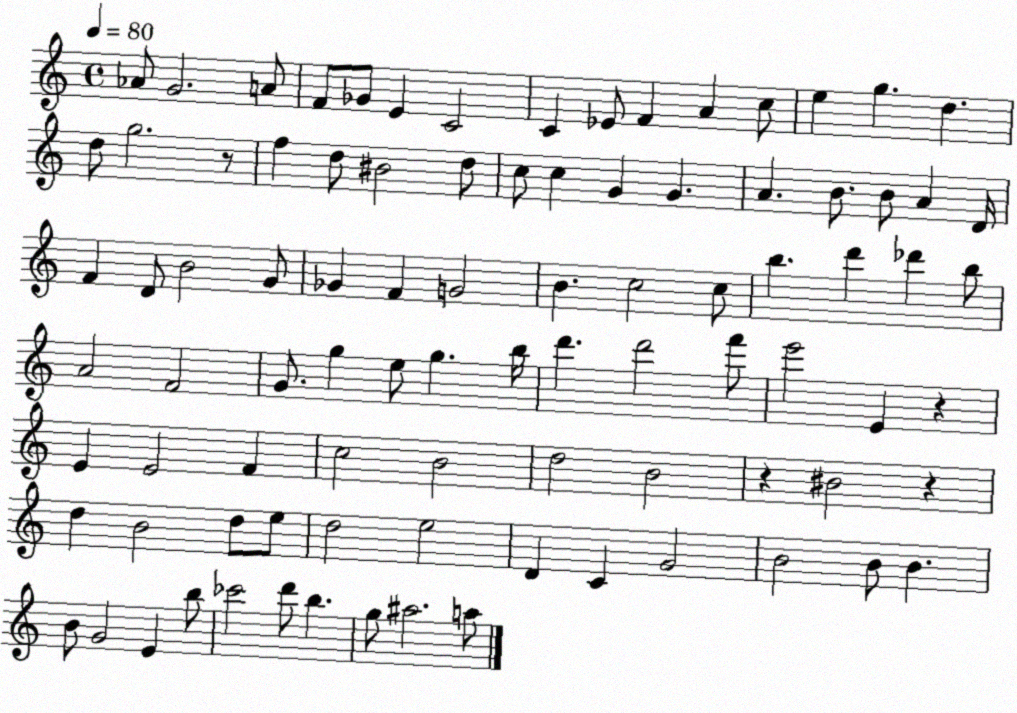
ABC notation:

X:1
T:
M:C
L:1/8
Q:1/4=80
K:C
_A G6 =A | F _G E2 C4 | C2 _E F2 A2 c | e2 g3 d3 |
d g6 z | f2 d ^B4 d | c c2 G2 G3 | A3 B3/2 B A2 D/2 |
F2 D B4 G | _G2 F2 =G4 | B3 c4 c | b3 d'2 _d'2 b |
A4 F4 | G3/2 g2 e g3 b/2 | d'3 d'4 f' | e'4 E2 z2 |
E2 E4 F2 | c4 B4 | d4 B4 | z2 ^B4 z2 |
d2 B4 d e | d4 e4 | D2 C2 G4 | B4 B B3 |
B G4 E2 b | _c'4 d' b3 | g ^a6 =a |]